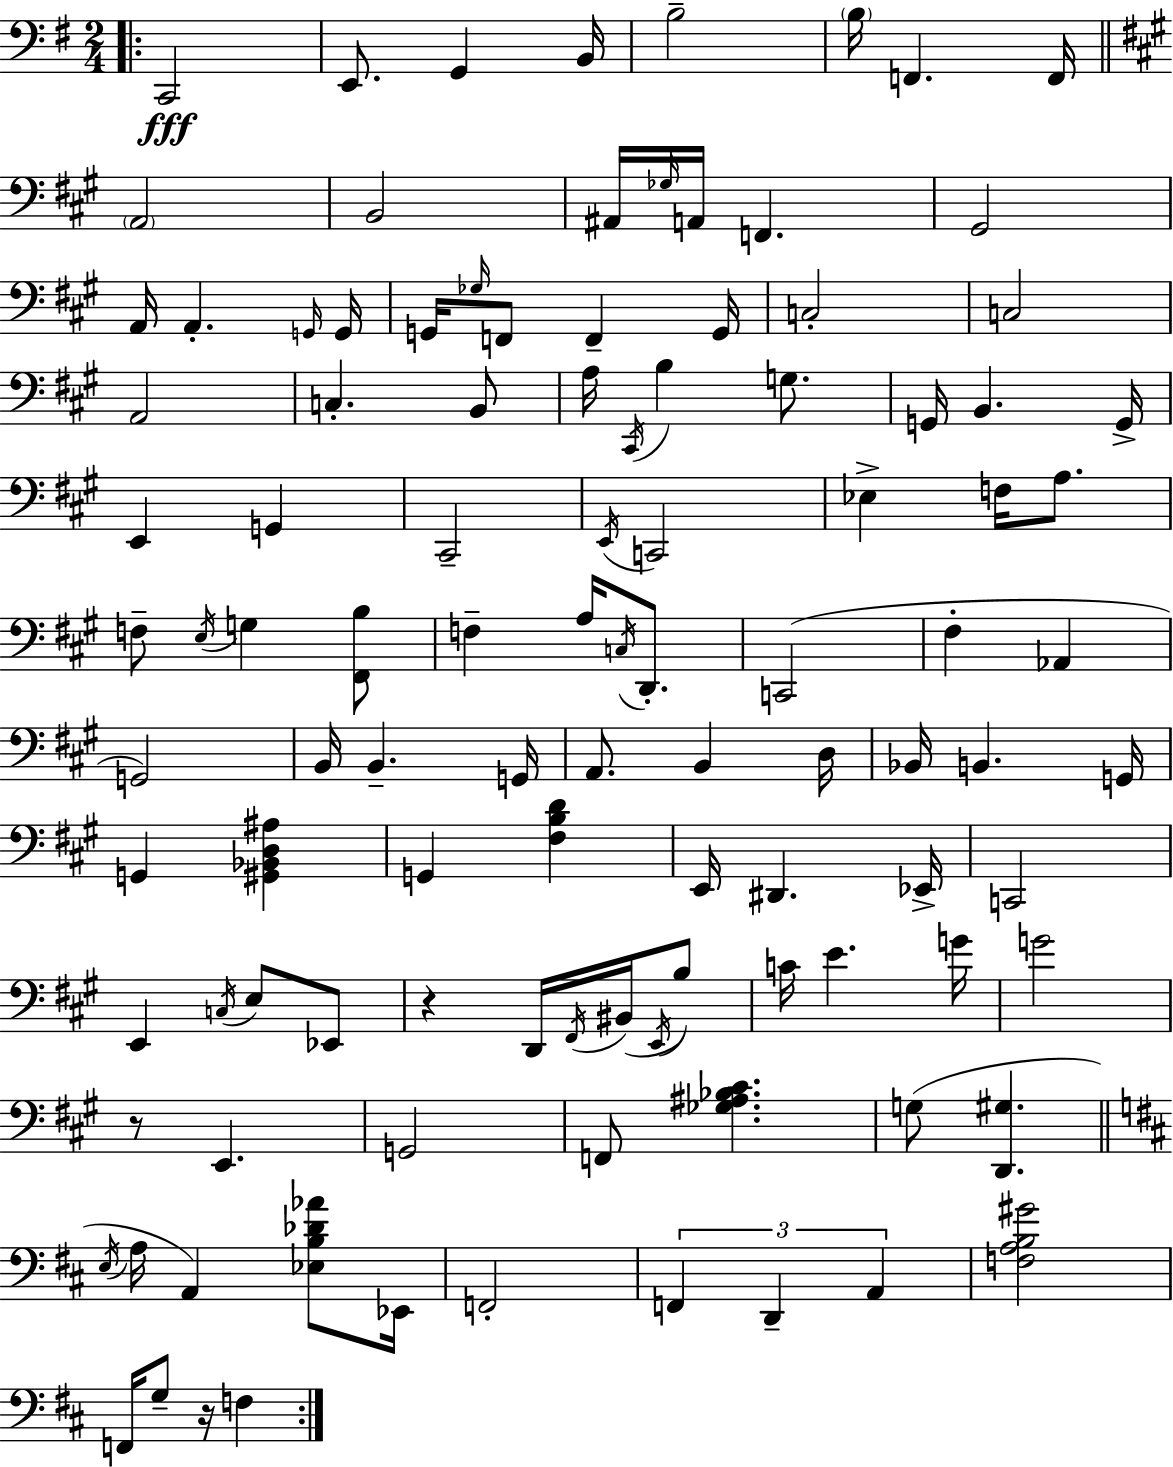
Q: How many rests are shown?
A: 3